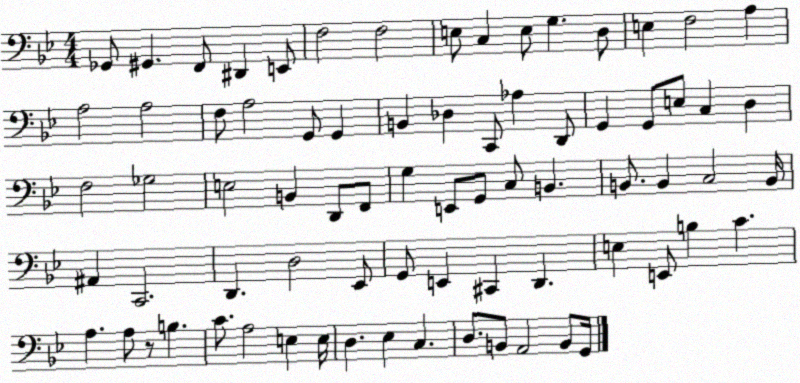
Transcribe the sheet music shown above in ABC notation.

X:1
T:
M:4/4
L:1/8
K:Bb clef=bass
_G,, ^G,,3 F,, ^D,,2 =E,, | F,4 F,4 | =E, C,2 =E, G,3 D, | =E,2 F,4 A,2 |
A,4 A,4 | F, A,4 G,, G,,2 | =B,,2 _D,2 C,, _A,2 =D,, | G,,2 G,, =E, C,2 D,2 |
F,4 _G,4 | =E,4 =B,,2 D,, F,, | G,2 =E,, G,, C, =B,,3 | =B,,3/2 =B,,2 C,4 =B,,/2 |
^A,,2 C,,6 | D,,3 D,4 E,, | G,, =E,,2 ^C,,2 D,,3 | =E,2 =E,, =B,2 C3 |
A,3 A, z =B,3 | C3/2 A,4 =E,2 =E,/2 | D,3 E,2 C,3 | D,3/2 =B,, A,,4 =B,, G,,/2 |]